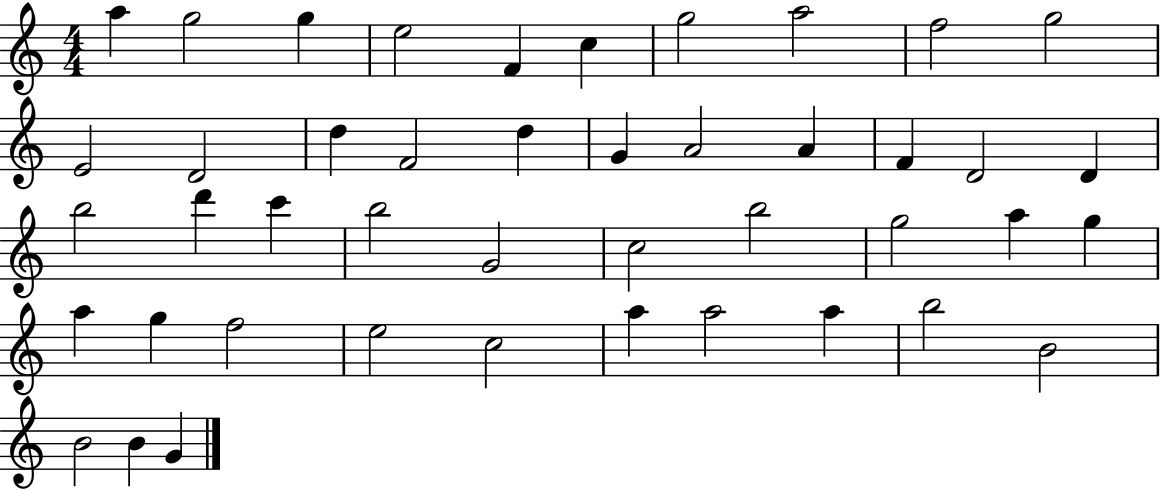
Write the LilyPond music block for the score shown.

{
  \clef treble
  \numericTimeSignature
  \time 4/4
  \key c \major
  a''4 g''2 g''4 | e''2 f'4 c''4 | g''2 a''2 | f''2 g''2 | \break e'2 d'2 | d''4 f'2 d''4 | g'4 a'2 a'4 | f'4 d'2 d'4 | \break b''2 d'''4 c'''4 | b''2 g'2 | c''2 b''2 | g''2 a''4 g''4 | \break a''4 g''4 f''2 | e''2 c''2 | a''4 a''2 a''4 | b''2 b'2 | \break b'2 b'4 g'4 | \bar "|."
}